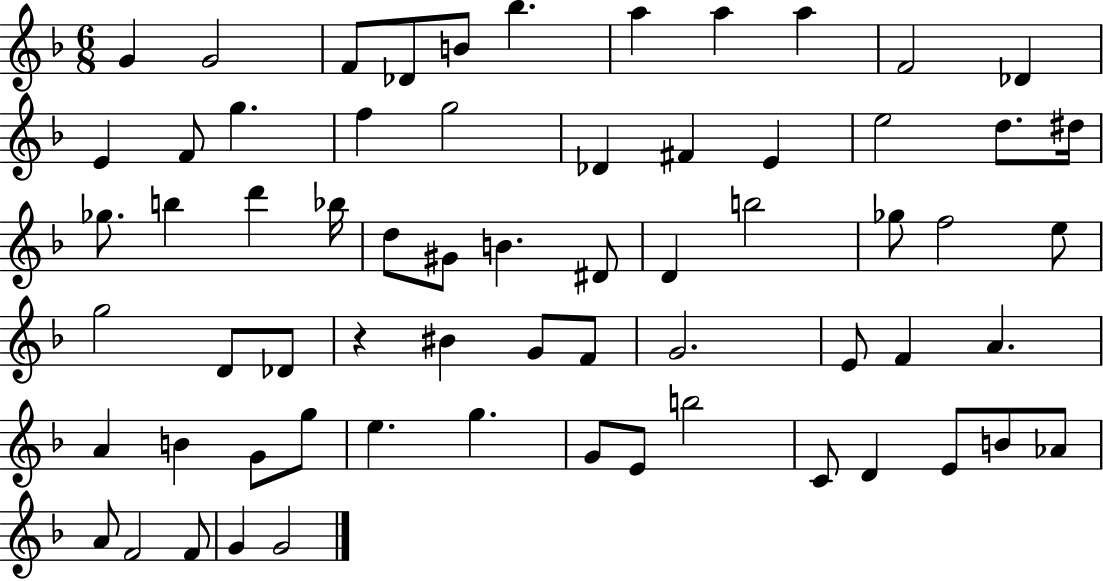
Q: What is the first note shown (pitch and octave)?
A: G4